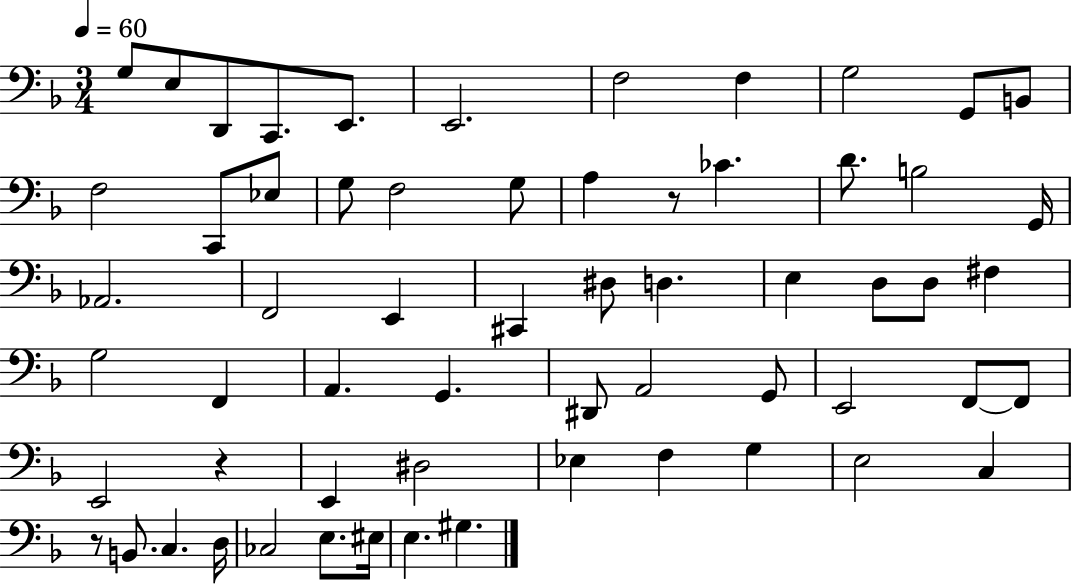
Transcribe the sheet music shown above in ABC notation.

X:1
T:
M:3/4
L:1/8
Q:1/4=60
K:F clef=bass
G, E, D,, C,,3/2 E,,3/2 | E,,6 | F,4 F,2 | G,4 G,, =B,, |
F,4 C,, _E, | G, F,4 G, | A,2 z _C3 | D3/2 =B,4 G,,/2 |
_A,,6 | F,,4 E,,2 | ^C,,2 ^D, =D,3 | E,2 D, D, ^F,2 |
G,4 F,,2 | A,,3 G,,3 | ^D,, A,,4 G,, | E,,4 F,,- F,, |
E,,4 z2 | E,,2 ^D,4 | _E,2 F,2 G,2 | E,4 C,2 |
z =B,,3/2 C,3 D,/2 | _C,4 E,3/2 ^E,/2 | E,3 ^G,3 |]